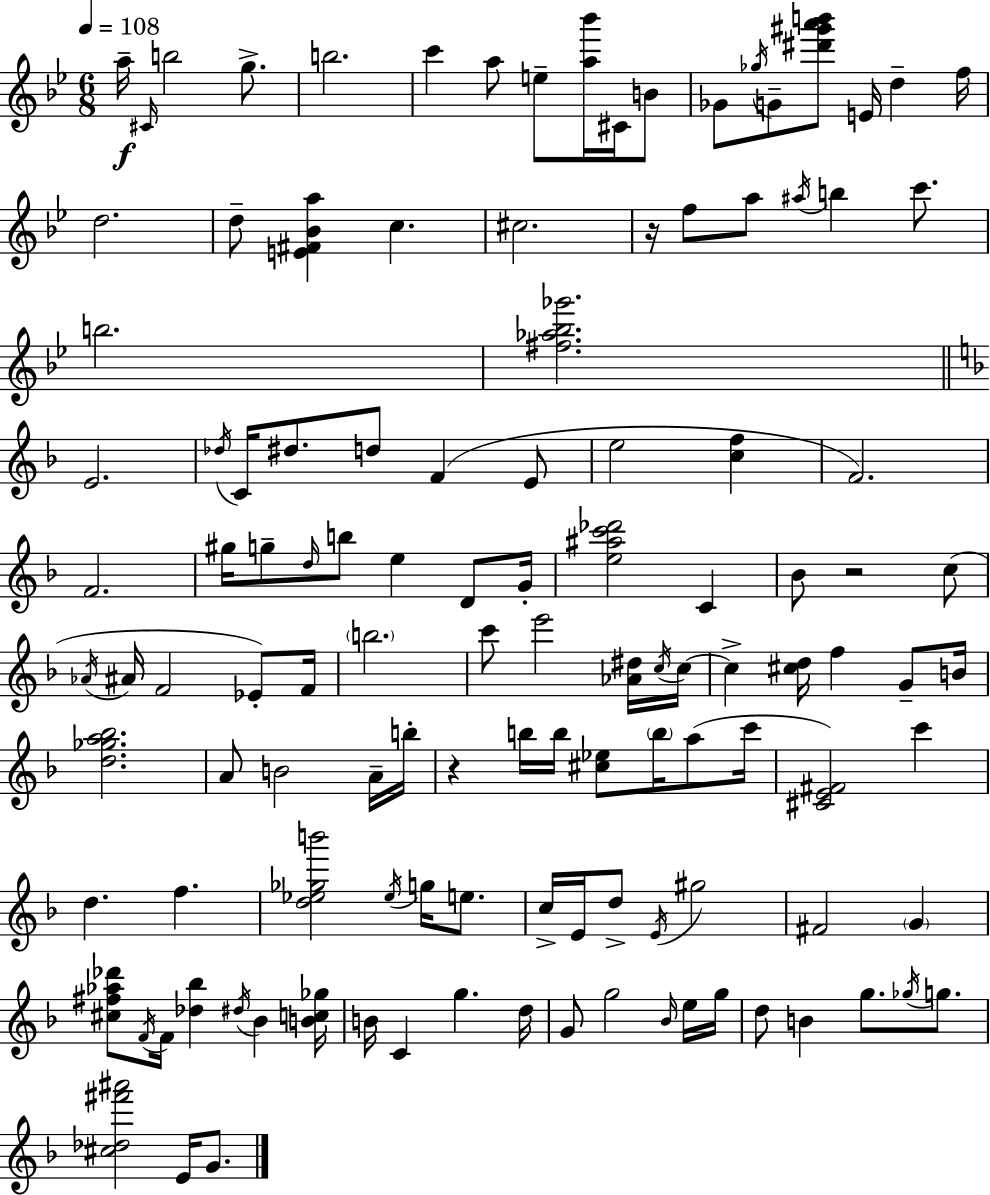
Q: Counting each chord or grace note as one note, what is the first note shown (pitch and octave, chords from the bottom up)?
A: A5